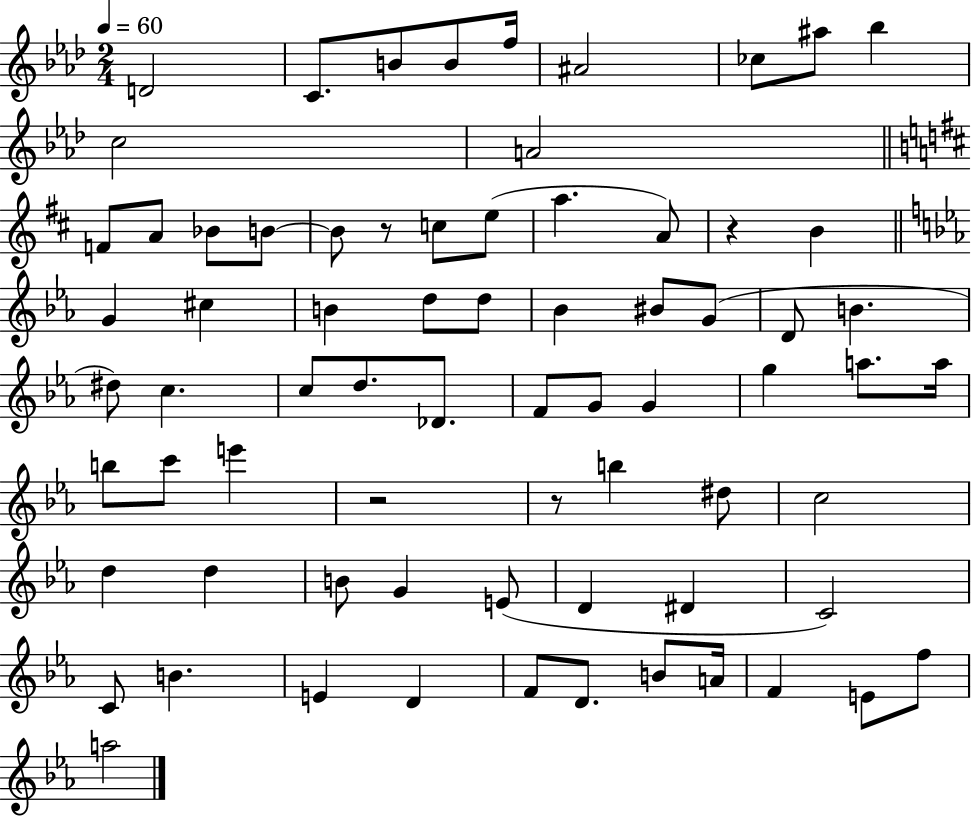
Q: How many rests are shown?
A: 4